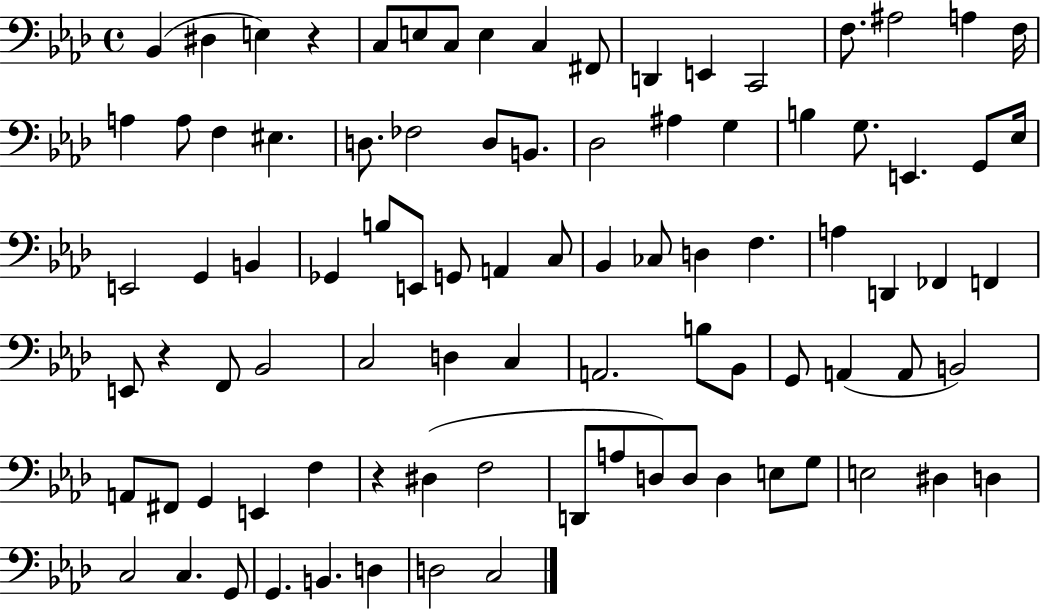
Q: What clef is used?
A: bass